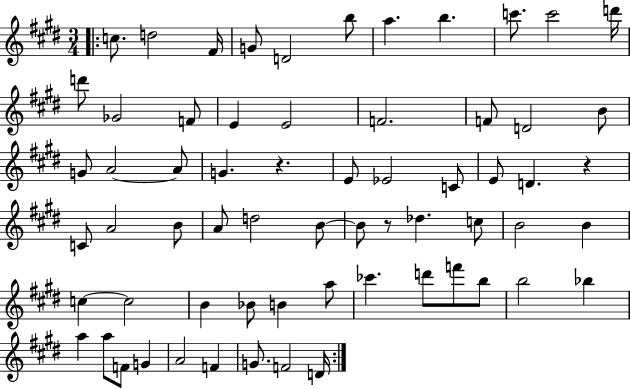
C5/e. D5/h F#4/s G4/e D4/h B5/e A5/q. B5/q. C6/e. C6/h D6/s D6/e Gb4/h F4/e E4/q E4/h F4/h. F4/e D4/h B4/e G4/e A4/h A4/e G4/q. R/q. E4/e Eb4/h C4/e E4/e D4/q. R/q C4/e A4/h B4/e A4/e D5/h B4/e B4/e R/e Db5/q. C5/e B4/h B4/q C5/q C5/h B4/q Bb4/e B4/q A5/e Cb6/q. D6/e F6/e B5/e B5/h Bb5/q A5/q A5/e F4/e G4/q A4/h F4/q G4/e. F4/h D4/s